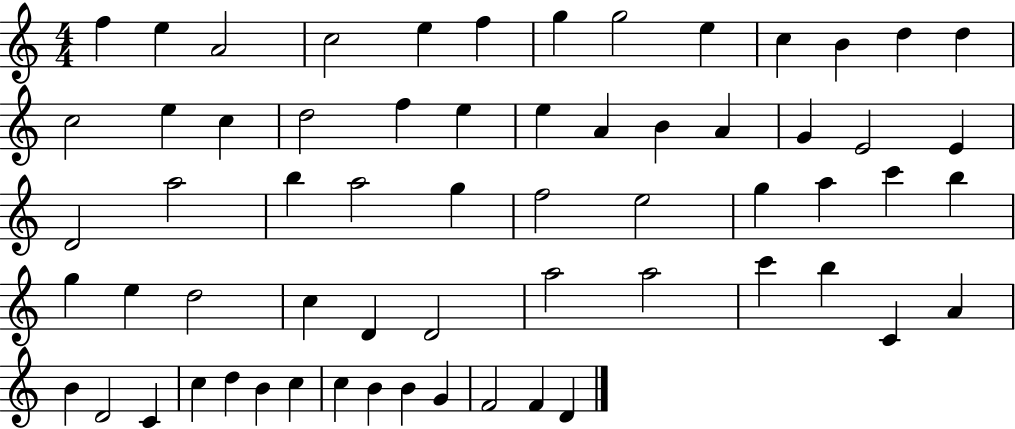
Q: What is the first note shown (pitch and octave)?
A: F5